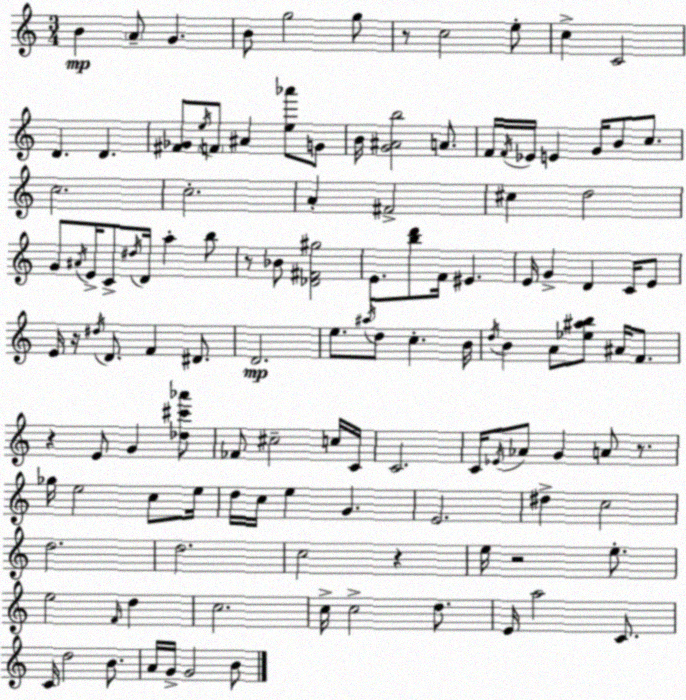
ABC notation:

X:1
T:
M:3/4
L:1/8
K:C
!mp!B2 !tenuto!A G3 | B g4 g | z c4 .e | !accent!c2 C4 |
D3 D3 | [^F_G] {/e/2} =F ^A2 [e_a'] =G | B/2 [G^Ab]4 =A3/2 | F/2 {/F/2} _E/2 =E2 G/2 B c3/2 |
c6 | .c6 | .A2 !accent!^F4 | ^c2 d4 |
G {/^A/2} !accent!E/2 !accent!C {/^d/2} =D/2 .=a2 b | z _B [_D^F^g]4 | E3/2 [bd'] F/2 ^E3 | E/2 !accent!G2 D2 C/2 E |
E/2 z/2 {/^d/2} =D3/2 F2 ^D3/2 | !mp!D6 | e3/2 {/^a/2} d .c3 B/2 | {/d/2} B2 A [_e^ab] ^A/2 F3/2 |
z2 E G2 [_d^c'_a'] | _F !tenuto!^c4 =c/2 =C/2 | C6 | C/2 {/_E/2} _A G2 =A z3/2 |
_g/2 e4 c e/2 | d/2 c/2 e2 G3 | E6 | !accent!^d2 c4 |
d6 | d6 | c4 z2 | e/2 z4 .e3/2 |
e4 {F/2} d2 | c6 | !accent!c/2 !accent!c4 d3/2 | E/2 a4 C3/2 |
C/2 d4 B3/2 | A/2 !accent!G/2 G4 B |]